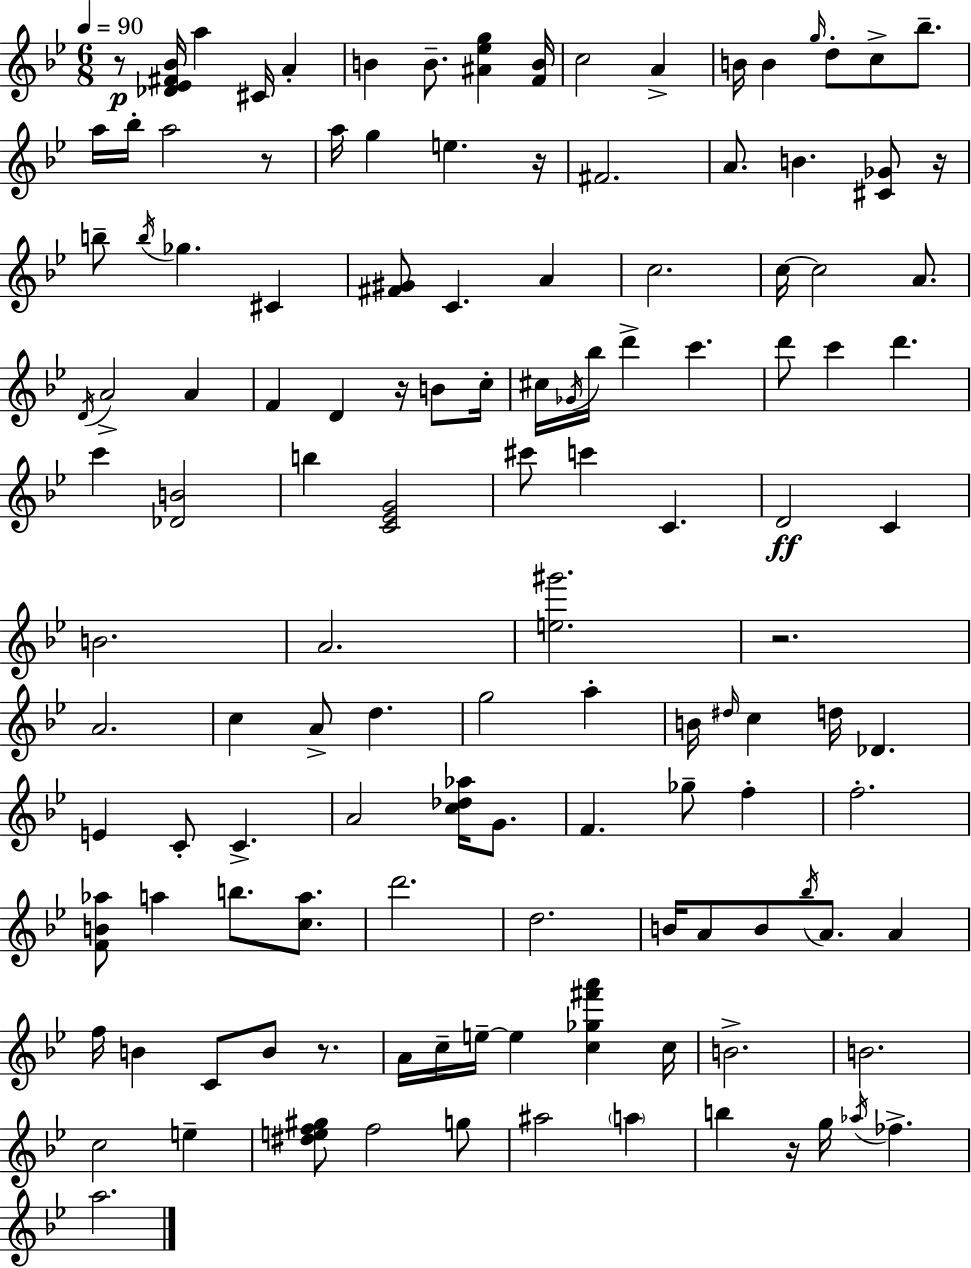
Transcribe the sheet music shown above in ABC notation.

X:1
T:
M:6/8
L:1/8
Q:1/4=90
K:Gm
!p!z [_DE^FB]/2 a2 ^C/2 .A2 | =B2 !tenuto!=B3/2 [^Aeg]2 [F=B]/2 | c4 !accent!A2 | =B/2 =B2 {g/2} .d !accent!c !tenuto!_b3/2 |
a/2 .b/2 a4 z | a/2 g2 =e3 z/2 | ^F6 | A3/2 =B3 [^C_G] z/2 |
!tenuto!=b {/=b/2} _g3 ^C2 | [^F^G] C3 A2 | c6 | c/2- c4 A3/2 |
{/D/2} !accent!A4 A2 | F2 D2 z/2 =B .c/2 | ^c/2 {/_G/2} b/2 !accent!d'2 =c'3 | d' c'2 d'3 |
c'2 [_D=B]4 | =b2 [CEG]4 | ^c' =c'2 =C3 | !ff!D4 C2 |
=B6 | A6 | [=e^g']6 | z6 |
A6 | c2 !accent!A d3 | g4 .a2 | =B/2 {^d/2} c2 =d/2 _D3 |
=E2 .C !accent!C3 | A4 [c_d_a]/2 G3/2 | F3 !tenuto!_g .f2 | .f6 |
[F=B_a] =a2 =b3/2 [c=a]3/2 | d'6 | d6 | =B/2 A =B {/_b/2} A3/2 A2 |
f/2 =B2 C =B z3/2 | A/2 !tenuto!c/2 !tenuto!=e/2- =e2 [c_g^f'a']2 c/2 | !accent!=B6 | =B6 |
c4 !tenuto!=e2 | [^d=ef^g] f4 =g | ^a4 =a2 | =b2 z/2 g/2 {/_a/2} !accent!_f3 |
a6 |]